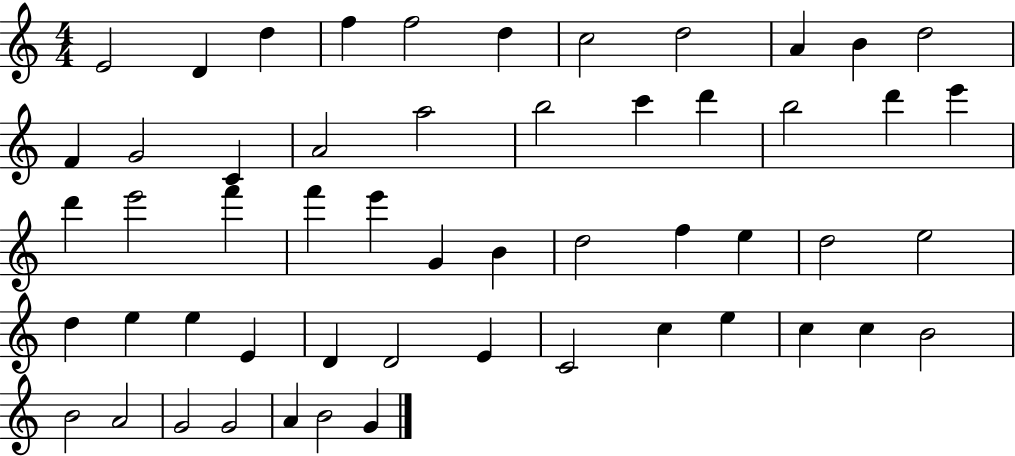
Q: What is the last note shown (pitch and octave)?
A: G4